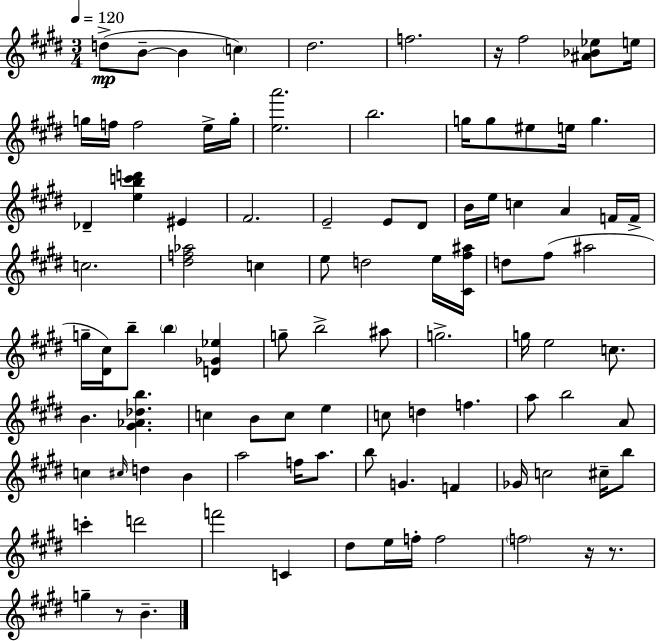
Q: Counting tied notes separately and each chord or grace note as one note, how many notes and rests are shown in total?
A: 97